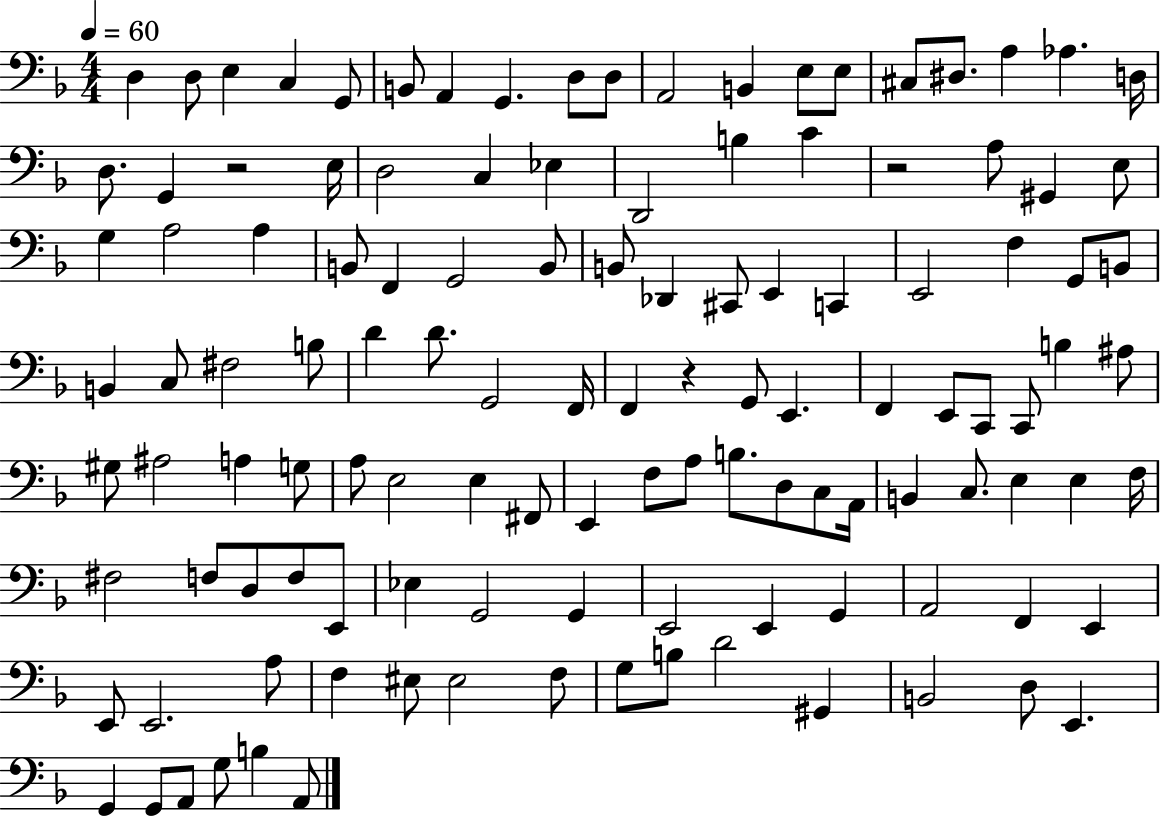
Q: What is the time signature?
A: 4/4